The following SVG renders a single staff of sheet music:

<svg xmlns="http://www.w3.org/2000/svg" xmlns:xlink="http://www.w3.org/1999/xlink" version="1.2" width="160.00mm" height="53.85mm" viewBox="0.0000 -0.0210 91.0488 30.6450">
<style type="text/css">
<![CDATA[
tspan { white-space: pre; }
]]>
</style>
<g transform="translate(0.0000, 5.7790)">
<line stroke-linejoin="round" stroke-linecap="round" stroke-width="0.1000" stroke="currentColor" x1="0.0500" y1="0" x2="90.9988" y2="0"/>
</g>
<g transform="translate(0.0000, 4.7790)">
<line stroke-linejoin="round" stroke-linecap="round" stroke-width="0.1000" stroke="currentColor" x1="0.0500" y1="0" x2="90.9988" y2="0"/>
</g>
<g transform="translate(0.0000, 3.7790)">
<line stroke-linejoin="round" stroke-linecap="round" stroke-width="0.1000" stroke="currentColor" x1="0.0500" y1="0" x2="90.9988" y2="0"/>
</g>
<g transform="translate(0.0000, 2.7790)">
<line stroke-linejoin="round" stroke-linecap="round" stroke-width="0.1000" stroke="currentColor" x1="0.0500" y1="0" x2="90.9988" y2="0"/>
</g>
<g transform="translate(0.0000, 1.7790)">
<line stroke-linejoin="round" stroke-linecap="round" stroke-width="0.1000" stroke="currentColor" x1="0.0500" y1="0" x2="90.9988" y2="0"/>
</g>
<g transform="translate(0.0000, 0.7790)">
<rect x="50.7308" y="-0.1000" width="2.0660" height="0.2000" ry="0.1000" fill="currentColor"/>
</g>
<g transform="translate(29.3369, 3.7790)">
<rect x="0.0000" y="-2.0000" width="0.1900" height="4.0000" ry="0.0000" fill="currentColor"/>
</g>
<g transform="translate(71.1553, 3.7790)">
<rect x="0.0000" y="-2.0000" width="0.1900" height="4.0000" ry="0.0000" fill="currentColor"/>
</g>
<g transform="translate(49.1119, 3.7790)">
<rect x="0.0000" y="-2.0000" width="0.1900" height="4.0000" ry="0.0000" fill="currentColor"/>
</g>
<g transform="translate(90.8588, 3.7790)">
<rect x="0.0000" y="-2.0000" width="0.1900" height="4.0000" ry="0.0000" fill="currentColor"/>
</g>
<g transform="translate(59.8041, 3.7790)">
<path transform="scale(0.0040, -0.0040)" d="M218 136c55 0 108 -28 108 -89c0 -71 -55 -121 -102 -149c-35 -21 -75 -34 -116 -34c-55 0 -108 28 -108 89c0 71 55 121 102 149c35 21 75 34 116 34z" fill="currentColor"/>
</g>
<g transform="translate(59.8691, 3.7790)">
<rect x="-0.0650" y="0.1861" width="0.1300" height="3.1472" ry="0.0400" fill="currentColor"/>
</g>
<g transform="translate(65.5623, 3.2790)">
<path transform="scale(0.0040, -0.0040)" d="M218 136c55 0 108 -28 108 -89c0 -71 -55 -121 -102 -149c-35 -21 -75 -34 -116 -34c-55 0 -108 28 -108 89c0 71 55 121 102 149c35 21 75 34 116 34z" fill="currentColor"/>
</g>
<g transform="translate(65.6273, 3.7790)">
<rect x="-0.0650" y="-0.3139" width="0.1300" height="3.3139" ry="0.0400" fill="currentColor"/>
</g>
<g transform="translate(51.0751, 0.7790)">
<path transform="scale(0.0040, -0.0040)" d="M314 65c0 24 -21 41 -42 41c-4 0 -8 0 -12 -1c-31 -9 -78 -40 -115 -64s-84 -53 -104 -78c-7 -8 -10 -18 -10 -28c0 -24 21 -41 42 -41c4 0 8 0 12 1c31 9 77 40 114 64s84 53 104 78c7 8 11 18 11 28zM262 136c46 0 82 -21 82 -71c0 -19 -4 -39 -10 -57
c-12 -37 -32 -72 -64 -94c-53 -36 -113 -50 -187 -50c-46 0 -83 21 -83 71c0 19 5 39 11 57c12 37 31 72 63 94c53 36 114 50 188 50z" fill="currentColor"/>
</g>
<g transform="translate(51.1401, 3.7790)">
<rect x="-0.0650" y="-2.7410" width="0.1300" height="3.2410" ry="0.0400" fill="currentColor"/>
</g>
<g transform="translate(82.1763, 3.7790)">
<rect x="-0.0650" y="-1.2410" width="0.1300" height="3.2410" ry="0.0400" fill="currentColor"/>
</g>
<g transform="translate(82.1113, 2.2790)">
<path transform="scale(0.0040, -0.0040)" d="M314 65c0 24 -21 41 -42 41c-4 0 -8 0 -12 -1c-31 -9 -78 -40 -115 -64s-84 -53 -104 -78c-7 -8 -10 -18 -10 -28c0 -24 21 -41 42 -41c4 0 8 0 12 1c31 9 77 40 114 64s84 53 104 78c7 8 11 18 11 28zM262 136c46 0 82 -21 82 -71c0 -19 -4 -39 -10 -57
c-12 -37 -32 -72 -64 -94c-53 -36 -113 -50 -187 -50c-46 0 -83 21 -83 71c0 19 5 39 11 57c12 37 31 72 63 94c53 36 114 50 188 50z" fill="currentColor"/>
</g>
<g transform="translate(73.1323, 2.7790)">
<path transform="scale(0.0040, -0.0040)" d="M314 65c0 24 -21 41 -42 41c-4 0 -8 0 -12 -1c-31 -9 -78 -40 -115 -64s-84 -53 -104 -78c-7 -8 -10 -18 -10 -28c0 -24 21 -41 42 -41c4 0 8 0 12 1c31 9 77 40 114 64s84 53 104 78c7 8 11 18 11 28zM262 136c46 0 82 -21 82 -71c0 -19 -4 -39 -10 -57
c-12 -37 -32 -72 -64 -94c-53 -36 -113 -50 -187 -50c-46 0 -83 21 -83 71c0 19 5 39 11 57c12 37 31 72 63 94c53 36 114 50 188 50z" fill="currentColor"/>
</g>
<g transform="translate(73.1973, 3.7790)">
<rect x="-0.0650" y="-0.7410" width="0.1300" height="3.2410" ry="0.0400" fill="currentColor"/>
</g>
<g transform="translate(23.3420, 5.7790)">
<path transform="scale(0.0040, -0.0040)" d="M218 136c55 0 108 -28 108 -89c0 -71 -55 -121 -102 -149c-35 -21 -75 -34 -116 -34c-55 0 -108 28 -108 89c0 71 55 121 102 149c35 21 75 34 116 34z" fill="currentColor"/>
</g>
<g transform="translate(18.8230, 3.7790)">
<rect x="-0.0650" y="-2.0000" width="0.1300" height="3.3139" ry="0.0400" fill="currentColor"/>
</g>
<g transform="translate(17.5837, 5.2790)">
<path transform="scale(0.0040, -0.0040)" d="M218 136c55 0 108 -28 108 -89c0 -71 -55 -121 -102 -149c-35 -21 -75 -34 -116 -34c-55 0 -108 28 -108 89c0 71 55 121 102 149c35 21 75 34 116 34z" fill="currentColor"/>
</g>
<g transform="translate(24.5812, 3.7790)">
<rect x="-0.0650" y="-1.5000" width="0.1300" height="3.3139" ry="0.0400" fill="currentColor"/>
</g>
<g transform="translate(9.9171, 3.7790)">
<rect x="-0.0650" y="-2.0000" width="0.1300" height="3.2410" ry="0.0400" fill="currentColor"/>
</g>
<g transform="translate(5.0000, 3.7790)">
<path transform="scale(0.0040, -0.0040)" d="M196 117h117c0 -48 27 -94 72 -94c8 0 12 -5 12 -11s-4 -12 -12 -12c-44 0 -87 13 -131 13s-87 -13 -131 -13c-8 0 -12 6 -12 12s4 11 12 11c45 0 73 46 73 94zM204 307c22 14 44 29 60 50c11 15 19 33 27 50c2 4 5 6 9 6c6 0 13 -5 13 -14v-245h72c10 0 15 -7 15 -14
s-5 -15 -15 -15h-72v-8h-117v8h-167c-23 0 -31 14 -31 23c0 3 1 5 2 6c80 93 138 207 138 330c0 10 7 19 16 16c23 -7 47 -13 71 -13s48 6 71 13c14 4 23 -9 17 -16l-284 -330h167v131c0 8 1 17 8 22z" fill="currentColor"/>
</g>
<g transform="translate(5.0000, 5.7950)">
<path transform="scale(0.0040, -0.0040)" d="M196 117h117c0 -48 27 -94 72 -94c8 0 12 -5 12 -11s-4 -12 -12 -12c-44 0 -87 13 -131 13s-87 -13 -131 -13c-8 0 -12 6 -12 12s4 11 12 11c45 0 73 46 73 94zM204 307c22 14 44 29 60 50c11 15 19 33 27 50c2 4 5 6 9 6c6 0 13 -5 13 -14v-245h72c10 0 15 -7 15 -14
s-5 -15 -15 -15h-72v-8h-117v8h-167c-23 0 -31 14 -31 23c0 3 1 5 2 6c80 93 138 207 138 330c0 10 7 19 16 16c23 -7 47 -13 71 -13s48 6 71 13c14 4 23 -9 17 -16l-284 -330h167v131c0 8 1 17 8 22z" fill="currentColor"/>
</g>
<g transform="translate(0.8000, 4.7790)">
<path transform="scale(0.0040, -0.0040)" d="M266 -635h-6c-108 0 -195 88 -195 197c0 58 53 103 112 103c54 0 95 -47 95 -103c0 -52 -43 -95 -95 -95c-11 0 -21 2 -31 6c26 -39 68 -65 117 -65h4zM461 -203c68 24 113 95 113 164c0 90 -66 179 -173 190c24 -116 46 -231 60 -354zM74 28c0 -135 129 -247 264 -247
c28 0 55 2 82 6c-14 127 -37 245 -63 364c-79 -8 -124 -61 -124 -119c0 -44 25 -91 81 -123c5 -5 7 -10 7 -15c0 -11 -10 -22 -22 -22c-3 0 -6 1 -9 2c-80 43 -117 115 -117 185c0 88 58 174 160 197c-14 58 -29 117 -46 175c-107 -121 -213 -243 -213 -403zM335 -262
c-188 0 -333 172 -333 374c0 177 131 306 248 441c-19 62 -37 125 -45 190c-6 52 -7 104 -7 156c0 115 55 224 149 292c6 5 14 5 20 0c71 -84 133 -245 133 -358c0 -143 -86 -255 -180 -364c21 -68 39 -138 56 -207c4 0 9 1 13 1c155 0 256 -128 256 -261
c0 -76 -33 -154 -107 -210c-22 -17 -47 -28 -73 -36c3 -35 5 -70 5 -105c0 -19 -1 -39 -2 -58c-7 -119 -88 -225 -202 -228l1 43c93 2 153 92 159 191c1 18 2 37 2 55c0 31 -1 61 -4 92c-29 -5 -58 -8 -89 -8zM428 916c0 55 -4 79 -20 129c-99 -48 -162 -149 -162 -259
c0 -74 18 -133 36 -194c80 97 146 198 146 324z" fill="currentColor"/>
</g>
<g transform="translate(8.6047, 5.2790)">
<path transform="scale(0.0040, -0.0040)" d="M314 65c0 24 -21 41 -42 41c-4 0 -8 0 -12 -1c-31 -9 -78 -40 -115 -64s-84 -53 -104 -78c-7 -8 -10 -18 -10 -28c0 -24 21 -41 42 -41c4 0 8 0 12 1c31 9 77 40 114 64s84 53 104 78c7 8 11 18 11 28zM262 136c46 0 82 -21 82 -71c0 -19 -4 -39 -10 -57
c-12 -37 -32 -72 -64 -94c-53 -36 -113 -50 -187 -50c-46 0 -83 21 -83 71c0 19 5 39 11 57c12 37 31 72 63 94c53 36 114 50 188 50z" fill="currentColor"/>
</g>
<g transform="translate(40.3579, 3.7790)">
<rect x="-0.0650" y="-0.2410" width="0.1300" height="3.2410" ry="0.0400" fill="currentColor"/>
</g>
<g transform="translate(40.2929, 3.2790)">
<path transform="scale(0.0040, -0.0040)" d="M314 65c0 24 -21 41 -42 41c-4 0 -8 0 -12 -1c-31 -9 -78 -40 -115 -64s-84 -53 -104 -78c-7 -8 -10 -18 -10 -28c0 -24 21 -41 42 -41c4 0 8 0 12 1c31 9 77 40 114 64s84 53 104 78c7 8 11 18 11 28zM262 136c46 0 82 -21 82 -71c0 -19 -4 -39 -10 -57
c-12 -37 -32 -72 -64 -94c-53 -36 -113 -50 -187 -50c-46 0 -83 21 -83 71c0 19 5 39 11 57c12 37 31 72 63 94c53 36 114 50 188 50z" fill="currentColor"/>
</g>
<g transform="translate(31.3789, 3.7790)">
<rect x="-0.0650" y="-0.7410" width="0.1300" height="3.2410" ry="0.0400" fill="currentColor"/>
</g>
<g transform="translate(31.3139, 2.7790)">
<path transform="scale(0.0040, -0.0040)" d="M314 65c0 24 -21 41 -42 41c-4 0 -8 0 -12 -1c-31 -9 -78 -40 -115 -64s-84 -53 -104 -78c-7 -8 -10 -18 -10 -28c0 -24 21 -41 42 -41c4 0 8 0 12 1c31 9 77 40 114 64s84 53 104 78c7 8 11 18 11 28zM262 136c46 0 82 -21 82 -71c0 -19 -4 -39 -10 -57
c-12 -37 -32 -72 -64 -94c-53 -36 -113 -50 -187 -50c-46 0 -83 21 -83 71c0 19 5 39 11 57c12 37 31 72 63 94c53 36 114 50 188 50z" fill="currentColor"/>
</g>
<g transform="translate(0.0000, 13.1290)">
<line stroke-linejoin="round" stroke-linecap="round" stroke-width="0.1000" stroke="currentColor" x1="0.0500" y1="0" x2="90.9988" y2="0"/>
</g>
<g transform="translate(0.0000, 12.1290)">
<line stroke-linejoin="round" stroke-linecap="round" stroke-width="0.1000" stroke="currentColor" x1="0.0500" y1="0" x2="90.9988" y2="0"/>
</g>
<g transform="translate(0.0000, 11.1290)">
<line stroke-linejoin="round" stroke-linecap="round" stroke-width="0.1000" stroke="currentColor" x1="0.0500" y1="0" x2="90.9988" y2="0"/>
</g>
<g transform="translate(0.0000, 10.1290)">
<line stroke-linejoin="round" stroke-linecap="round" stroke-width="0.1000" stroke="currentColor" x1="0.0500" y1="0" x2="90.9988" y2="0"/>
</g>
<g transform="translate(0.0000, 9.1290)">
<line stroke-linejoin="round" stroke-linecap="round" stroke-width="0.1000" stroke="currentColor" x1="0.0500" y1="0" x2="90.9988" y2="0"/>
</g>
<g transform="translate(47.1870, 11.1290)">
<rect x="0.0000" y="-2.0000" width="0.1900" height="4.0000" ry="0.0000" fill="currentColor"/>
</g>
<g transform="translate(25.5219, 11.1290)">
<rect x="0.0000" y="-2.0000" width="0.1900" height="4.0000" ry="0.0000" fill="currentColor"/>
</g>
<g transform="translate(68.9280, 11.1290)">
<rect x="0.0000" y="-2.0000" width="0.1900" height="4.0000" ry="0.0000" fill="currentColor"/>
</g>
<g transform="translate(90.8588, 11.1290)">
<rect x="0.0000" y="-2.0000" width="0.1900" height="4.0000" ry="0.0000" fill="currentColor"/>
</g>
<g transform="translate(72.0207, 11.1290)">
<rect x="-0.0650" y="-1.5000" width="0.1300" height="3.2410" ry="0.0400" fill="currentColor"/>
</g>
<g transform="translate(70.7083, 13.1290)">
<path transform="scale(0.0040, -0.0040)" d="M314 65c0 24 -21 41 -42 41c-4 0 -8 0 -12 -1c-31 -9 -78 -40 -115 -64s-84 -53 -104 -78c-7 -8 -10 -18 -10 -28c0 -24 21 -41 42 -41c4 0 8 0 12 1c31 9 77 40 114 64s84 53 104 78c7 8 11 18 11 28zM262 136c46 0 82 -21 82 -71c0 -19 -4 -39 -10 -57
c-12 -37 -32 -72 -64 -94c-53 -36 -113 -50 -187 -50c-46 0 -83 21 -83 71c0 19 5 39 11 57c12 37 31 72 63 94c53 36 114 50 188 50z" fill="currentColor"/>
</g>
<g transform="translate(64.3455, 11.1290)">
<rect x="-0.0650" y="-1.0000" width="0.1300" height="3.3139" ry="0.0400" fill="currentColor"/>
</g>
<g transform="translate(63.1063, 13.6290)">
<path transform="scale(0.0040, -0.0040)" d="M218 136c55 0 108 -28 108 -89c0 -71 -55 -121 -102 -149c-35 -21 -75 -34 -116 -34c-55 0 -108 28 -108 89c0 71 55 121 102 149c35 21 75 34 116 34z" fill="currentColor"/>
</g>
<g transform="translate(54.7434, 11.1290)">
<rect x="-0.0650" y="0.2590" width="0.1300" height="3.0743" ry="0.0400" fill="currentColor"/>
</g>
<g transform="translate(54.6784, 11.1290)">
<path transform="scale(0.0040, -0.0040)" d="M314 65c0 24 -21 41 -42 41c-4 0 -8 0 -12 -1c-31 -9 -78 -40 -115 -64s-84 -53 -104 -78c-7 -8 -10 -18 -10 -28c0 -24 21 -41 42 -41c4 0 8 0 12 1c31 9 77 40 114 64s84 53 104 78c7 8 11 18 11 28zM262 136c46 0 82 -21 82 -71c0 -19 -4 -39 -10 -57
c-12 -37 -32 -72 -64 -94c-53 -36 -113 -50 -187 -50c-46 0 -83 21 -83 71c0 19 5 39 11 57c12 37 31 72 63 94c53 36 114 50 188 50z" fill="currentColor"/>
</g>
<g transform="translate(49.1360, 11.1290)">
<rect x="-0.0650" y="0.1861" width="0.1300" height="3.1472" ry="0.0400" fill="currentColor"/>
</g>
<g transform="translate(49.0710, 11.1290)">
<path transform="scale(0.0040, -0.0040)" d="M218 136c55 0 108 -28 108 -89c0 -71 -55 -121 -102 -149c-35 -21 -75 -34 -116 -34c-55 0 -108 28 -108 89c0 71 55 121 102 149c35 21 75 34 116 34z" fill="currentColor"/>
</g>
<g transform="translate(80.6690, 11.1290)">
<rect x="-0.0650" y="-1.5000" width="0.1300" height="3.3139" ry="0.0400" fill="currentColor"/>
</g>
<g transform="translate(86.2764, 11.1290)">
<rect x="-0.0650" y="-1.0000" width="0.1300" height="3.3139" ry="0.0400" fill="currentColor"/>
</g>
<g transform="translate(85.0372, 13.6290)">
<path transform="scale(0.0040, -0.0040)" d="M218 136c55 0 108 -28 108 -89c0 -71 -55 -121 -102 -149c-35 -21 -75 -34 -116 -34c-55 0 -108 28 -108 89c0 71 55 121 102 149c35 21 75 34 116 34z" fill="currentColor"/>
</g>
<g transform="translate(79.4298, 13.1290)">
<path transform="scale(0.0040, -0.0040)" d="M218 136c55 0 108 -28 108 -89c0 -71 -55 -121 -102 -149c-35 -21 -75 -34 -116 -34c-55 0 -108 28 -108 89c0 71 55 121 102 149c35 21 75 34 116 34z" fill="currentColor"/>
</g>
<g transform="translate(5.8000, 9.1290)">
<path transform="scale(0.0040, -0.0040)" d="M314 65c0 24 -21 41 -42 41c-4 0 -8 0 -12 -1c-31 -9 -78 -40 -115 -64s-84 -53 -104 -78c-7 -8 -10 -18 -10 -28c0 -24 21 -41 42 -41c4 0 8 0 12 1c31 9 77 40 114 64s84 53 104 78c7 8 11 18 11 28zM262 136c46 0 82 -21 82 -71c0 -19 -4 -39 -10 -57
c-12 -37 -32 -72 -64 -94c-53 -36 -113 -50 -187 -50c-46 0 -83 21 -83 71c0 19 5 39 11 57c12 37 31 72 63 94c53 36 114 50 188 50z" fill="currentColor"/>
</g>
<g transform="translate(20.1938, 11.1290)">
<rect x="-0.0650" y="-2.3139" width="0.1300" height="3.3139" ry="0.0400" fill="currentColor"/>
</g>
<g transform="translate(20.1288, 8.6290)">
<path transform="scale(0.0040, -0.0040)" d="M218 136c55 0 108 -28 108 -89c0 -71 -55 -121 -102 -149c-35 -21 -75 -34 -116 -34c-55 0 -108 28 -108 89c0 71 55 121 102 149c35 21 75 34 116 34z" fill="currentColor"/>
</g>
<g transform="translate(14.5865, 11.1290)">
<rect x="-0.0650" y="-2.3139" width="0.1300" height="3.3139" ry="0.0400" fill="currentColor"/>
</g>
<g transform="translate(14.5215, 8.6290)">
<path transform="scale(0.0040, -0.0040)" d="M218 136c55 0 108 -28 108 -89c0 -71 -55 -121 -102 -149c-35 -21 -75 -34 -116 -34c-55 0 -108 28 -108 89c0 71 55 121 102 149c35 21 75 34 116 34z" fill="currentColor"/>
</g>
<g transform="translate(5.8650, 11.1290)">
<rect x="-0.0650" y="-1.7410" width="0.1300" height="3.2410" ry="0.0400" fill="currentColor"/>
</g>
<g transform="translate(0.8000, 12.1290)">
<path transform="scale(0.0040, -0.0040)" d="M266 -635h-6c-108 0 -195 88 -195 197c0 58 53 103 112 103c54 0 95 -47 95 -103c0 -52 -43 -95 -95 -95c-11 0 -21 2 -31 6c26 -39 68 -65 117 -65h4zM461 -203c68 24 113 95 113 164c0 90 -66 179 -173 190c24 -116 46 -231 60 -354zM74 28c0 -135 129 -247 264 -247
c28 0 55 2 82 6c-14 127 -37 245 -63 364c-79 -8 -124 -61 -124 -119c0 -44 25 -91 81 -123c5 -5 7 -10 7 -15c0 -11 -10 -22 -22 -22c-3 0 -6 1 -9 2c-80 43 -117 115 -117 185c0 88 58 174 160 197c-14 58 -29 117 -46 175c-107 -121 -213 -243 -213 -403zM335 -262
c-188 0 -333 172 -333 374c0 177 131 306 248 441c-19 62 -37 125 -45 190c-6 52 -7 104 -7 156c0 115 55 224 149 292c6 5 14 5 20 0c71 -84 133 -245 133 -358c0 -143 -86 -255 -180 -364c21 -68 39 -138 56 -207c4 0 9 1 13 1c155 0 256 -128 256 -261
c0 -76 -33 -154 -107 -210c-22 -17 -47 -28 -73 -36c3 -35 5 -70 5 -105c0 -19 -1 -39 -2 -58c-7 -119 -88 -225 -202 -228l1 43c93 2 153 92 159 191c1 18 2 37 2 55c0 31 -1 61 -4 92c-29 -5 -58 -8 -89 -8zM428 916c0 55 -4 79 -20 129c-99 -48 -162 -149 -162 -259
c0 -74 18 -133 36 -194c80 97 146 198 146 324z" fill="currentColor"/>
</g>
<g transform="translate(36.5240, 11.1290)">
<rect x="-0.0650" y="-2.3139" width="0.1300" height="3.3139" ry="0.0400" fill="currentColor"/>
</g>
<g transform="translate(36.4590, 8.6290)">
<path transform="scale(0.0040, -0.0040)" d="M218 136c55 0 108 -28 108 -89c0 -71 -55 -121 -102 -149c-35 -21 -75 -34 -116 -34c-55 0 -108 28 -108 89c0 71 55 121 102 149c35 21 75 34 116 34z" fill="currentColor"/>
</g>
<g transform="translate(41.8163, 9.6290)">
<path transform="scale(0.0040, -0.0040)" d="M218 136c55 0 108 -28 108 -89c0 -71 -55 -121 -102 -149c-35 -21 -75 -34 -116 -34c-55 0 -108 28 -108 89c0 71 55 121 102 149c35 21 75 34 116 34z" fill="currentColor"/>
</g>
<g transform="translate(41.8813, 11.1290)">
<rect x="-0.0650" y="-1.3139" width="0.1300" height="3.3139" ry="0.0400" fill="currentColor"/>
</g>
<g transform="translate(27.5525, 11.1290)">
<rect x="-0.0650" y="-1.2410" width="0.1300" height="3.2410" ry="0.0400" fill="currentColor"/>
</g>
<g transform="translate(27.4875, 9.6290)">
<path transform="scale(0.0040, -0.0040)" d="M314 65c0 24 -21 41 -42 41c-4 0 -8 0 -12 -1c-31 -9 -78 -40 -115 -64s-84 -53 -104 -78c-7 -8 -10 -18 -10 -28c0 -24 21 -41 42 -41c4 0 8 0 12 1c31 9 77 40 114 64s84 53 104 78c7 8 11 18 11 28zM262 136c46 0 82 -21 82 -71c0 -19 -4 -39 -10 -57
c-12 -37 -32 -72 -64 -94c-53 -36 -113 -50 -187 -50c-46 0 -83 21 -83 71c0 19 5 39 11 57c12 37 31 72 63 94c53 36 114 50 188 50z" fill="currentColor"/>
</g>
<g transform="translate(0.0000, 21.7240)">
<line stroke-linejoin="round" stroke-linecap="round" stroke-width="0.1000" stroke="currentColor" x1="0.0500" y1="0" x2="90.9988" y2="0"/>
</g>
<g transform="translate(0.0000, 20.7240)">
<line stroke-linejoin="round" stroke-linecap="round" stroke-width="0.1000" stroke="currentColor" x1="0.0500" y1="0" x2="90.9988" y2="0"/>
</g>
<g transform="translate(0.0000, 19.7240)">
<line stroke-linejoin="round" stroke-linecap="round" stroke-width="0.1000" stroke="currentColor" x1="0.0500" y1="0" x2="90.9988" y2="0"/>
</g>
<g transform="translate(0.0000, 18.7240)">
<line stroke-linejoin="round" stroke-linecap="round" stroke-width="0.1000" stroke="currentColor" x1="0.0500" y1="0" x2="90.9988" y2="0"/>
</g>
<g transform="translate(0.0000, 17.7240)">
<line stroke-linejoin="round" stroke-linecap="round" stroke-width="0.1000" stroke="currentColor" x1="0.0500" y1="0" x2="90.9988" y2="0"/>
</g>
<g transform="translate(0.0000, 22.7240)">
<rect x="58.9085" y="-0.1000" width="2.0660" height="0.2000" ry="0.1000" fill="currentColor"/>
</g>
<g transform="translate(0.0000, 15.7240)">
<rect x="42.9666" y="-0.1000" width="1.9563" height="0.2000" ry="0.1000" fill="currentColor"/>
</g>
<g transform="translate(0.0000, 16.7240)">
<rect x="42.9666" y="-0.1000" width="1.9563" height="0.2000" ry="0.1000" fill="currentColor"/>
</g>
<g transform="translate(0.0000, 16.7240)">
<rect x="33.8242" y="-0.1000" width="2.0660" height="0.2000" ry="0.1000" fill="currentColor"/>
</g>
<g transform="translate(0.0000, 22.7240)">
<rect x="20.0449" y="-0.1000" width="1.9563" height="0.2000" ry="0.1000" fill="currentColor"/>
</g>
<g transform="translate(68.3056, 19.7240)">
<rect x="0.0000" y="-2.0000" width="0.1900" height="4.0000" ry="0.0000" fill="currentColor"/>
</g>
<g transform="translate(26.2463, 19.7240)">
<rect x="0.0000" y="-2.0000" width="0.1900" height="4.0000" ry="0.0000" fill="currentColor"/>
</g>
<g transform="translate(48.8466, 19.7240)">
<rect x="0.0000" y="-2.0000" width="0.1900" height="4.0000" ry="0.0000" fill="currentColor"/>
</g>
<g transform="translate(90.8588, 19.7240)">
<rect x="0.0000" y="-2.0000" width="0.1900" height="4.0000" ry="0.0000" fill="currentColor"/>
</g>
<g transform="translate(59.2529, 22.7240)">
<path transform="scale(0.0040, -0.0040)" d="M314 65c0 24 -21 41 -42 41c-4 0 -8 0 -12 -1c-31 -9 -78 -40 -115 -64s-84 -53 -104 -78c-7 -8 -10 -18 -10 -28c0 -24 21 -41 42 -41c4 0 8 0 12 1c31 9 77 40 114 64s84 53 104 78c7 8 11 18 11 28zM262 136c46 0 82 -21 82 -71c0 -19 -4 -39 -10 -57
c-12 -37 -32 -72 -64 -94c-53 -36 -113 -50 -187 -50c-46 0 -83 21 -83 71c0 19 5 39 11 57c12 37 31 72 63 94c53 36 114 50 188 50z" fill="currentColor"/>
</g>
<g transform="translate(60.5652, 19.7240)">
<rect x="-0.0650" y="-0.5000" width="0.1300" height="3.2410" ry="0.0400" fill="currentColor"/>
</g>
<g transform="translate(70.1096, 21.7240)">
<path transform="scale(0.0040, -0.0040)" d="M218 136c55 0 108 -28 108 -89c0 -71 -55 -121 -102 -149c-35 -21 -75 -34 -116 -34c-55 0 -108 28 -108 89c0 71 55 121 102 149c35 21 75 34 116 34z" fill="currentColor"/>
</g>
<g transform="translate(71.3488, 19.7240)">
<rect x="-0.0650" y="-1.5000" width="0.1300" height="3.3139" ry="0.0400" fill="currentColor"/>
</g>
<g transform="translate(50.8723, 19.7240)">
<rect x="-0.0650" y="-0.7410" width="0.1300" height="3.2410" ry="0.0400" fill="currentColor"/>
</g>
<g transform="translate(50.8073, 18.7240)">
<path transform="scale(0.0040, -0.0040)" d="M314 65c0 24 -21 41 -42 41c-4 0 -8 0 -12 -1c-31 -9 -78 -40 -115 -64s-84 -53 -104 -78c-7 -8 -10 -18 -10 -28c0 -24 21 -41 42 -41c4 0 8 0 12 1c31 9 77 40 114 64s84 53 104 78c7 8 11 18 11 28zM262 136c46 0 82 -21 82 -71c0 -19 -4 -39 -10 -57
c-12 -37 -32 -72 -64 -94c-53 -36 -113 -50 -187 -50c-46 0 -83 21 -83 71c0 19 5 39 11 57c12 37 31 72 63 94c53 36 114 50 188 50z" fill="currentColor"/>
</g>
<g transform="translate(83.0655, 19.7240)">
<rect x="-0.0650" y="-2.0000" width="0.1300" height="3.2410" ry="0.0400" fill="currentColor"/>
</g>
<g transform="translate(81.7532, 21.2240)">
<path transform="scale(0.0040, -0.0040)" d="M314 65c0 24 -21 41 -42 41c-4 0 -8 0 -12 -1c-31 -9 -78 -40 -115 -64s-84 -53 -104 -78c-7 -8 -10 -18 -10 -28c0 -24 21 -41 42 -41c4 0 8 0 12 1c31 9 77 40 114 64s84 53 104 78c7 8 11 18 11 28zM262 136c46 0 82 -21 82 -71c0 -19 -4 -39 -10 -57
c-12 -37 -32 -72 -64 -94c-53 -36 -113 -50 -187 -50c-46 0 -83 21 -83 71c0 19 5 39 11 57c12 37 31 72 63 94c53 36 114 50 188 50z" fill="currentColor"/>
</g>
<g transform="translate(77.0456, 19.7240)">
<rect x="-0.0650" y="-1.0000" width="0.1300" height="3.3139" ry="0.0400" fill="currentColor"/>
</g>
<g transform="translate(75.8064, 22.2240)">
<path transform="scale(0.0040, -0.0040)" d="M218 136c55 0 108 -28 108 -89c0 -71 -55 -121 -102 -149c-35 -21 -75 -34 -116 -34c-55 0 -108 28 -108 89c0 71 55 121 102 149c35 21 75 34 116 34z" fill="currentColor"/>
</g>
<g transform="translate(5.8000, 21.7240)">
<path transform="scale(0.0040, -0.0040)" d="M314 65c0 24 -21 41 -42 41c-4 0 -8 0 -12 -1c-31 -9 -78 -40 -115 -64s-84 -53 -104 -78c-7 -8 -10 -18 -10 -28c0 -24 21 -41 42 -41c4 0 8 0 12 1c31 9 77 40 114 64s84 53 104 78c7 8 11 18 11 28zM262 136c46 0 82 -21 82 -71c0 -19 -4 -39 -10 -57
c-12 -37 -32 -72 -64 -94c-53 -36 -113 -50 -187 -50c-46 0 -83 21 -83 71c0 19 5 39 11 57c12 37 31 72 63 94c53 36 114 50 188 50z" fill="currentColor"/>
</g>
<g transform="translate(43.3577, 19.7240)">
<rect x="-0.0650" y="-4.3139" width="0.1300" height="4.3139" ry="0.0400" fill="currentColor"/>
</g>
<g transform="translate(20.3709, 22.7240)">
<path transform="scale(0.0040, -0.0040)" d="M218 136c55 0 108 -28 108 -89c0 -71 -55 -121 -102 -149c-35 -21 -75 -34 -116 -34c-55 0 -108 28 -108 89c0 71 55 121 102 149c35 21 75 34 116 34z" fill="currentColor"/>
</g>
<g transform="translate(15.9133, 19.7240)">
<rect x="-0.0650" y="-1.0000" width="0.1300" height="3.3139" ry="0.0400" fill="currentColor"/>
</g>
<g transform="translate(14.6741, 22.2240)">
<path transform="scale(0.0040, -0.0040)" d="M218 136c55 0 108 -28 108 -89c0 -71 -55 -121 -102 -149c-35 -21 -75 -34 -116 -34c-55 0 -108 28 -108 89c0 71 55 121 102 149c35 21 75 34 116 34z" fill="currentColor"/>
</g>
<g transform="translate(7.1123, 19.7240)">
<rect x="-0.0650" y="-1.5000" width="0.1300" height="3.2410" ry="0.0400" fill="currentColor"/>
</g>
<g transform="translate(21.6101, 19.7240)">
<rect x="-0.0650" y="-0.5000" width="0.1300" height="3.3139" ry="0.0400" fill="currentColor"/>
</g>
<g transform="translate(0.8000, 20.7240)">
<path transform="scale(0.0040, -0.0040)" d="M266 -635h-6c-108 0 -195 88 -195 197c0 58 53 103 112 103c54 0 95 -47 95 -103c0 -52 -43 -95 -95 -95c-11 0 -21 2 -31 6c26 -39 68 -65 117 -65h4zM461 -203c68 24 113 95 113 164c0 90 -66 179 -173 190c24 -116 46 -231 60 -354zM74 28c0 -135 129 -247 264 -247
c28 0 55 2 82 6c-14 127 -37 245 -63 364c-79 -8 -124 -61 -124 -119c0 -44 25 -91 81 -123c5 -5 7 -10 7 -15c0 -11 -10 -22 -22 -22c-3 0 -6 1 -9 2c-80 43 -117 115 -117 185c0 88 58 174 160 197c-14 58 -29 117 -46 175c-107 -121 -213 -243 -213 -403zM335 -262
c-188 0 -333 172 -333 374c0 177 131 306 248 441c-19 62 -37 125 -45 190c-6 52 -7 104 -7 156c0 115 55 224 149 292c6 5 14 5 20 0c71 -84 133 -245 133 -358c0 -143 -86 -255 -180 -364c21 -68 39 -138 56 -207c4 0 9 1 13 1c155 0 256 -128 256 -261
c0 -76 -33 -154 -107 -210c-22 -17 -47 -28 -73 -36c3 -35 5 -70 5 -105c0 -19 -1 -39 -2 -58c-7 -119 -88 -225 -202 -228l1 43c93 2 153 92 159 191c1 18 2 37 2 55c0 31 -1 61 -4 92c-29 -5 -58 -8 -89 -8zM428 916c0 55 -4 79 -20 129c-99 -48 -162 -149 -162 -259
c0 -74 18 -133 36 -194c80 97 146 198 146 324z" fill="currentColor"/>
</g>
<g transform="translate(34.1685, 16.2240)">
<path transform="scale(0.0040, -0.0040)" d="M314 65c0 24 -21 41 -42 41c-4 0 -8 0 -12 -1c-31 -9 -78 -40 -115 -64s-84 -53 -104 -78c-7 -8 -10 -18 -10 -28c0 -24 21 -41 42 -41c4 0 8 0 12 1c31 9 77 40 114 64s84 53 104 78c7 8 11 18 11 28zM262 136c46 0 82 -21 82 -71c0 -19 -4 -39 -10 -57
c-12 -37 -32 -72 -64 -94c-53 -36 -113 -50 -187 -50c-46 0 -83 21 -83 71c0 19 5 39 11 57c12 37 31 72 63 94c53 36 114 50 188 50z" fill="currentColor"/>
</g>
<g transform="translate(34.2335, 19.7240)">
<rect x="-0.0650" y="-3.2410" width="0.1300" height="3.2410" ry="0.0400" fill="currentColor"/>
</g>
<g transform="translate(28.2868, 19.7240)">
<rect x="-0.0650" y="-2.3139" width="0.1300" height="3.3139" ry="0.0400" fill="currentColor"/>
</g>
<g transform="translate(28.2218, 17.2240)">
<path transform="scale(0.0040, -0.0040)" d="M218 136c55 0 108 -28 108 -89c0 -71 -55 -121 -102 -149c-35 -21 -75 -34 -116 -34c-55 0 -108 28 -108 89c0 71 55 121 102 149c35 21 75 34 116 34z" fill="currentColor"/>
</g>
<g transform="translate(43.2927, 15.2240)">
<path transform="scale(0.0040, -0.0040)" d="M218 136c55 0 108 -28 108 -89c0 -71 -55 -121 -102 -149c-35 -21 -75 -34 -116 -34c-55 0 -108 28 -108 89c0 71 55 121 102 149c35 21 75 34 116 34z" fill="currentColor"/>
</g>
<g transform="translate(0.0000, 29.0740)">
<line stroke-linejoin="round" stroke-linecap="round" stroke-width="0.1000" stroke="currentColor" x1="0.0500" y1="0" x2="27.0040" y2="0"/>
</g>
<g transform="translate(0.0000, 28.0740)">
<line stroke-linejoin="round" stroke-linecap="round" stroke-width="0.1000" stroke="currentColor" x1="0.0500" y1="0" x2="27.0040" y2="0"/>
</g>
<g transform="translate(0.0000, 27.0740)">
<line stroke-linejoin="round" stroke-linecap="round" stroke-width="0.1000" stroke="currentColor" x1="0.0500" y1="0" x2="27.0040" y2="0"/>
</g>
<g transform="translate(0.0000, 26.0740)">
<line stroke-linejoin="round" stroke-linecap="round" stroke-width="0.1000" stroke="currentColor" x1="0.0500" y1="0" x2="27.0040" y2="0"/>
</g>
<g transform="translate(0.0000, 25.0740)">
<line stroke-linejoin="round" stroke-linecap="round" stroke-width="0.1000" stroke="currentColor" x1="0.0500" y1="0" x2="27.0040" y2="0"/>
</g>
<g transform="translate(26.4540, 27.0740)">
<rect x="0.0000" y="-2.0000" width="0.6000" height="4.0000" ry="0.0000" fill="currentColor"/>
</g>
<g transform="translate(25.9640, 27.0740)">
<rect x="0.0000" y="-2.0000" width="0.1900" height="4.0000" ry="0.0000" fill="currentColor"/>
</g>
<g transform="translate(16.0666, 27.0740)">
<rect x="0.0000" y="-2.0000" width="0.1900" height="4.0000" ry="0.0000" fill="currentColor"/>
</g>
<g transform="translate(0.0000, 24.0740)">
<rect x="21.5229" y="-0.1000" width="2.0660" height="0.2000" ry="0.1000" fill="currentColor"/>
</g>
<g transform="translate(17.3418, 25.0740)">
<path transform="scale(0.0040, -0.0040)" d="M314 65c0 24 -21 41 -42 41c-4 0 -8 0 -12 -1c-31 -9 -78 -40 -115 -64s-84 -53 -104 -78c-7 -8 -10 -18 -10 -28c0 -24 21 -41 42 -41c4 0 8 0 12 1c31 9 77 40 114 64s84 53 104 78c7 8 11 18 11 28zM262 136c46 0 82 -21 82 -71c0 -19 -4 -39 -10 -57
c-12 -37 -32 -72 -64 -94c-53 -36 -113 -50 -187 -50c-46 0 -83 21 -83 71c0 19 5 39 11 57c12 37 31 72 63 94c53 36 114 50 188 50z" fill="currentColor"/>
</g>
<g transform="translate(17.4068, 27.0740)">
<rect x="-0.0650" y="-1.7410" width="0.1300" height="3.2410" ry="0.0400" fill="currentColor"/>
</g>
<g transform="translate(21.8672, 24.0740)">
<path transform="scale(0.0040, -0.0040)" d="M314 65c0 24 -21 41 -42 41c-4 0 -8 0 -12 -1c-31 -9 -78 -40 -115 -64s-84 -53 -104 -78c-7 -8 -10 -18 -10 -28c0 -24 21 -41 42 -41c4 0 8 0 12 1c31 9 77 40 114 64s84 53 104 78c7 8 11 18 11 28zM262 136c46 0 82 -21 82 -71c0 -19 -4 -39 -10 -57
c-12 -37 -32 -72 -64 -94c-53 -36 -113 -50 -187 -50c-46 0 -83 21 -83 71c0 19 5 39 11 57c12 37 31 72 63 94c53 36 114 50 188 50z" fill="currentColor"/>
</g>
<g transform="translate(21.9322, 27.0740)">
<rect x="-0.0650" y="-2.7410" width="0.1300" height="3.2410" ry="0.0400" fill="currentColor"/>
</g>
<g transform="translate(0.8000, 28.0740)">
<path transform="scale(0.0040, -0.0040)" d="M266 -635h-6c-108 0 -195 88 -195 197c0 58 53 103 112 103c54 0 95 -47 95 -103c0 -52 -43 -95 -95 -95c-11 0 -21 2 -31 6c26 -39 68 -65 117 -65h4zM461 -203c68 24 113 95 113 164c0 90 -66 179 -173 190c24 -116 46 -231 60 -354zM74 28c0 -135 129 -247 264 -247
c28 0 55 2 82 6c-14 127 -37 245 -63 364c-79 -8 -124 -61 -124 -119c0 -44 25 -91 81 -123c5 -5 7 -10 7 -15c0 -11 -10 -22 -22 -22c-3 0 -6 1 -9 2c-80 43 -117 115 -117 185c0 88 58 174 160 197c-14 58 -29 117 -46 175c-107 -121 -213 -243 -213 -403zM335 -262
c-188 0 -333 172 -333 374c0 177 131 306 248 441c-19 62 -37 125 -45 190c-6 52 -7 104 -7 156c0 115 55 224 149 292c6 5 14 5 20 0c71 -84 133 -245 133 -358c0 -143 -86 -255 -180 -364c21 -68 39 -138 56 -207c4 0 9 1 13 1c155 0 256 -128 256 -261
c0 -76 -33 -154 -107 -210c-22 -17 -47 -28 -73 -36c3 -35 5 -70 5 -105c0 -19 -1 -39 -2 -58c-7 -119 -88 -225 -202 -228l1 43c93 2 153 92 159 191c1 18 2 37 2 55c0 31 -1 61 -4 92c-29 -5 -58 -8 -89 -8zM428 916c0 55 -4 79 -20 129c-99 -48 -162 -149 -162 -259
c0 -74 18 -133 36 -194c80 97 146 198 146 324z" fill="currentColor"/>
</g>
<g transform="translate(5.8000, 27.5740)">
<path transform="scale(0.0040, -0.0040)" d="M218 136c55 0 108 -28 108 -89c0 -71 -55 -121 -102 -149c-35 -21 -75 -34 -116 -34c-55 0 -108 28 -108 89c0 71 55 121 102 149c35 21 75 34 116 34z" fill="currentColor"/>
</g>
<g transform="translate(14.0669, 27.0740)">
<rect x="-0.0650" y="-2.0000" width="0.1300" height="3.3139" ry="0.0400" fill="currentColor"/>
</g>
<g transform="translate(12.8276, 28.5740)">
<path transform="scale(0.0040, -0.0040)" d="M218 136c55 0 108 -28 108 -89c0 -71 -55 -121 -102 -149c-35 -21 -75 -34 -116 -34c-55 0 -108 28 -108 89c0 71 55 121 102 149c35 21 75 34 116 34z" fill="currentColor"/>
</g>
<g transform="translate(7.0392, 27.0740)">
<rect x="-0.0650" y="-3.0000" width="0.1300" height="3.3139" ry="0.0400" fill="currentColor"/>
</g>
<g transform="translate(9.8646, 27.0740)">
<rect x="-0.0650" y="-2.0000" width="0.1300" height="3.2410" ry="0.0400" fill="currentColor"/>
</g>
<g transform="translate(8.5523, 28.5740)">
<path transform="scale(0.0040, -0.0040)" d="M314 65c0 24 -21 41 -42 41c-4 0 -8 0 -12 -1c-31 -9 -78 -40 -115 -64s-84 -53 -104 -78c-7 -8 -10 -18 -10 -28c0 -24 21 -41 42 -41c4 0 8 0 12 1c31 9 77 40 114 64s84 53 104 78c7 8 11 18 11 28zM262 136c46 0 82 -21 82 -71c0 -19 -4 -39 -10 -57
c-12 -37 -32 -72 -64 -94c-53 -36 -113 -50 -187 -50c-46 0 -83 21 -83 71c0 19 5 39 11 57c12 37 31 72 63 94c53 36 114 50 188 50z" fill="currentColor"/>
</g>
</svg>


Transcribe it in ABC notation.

X:1
T:
M:4/4
L:1/8
K:C
F4 F2 E2 | d4 c4 | a4 B2 c2 | d4 e4 |
f4 g2 g2 | e4 g2 e2 | B2 B4 D2 | E4 E2 D2 |
E4 D2 C2 | g2 b4 d'2 | d4 C4 | E2 D2 F4 |
A2 F4 F2 | f4 a4 |]